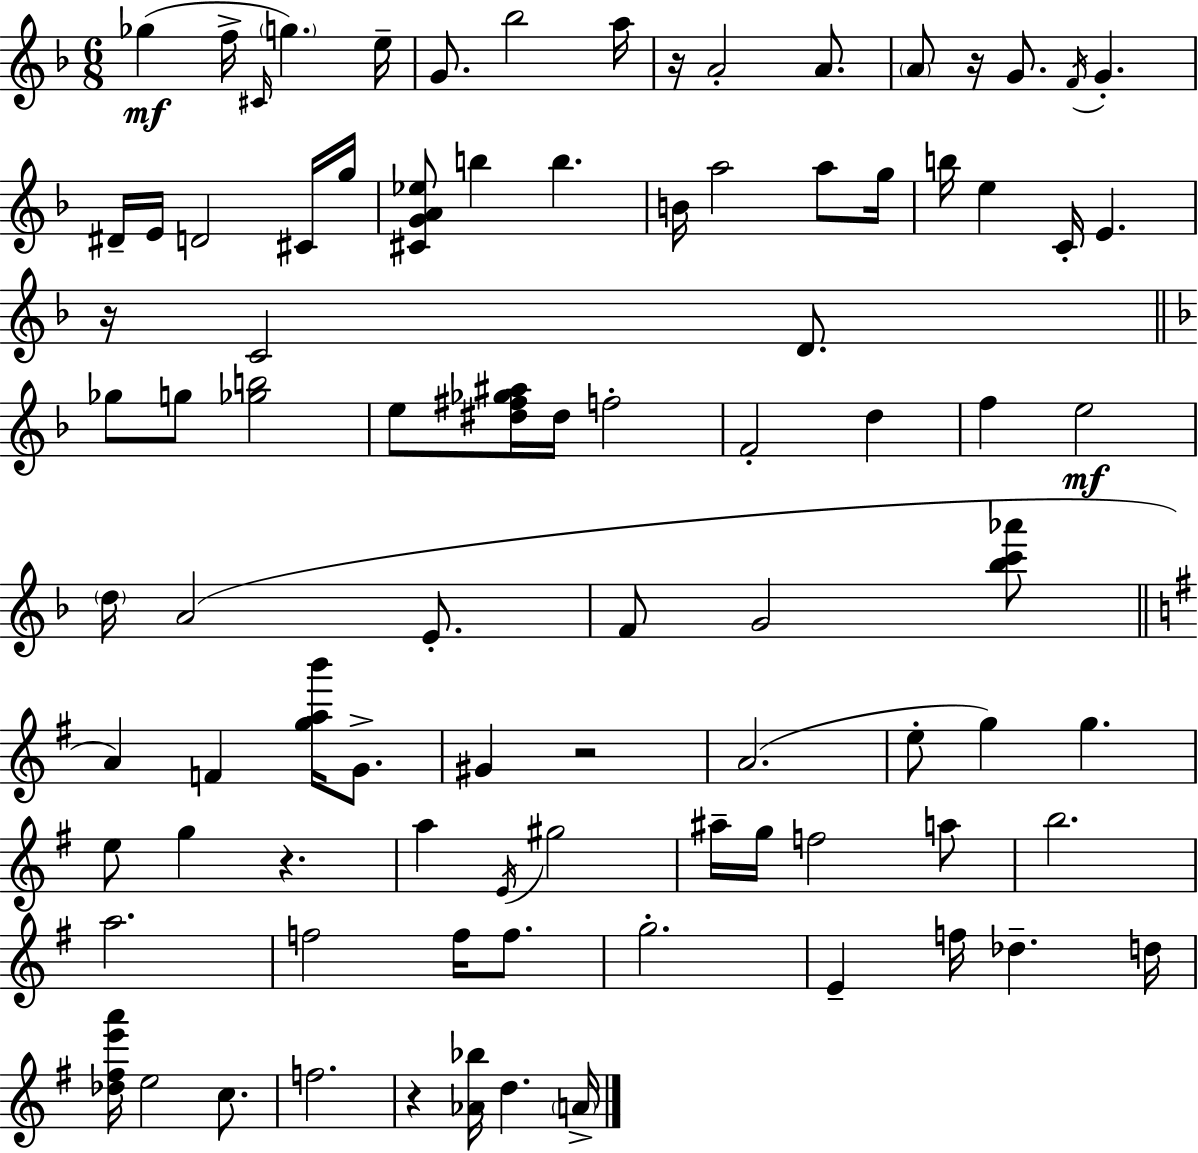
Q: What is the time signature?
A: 6/8